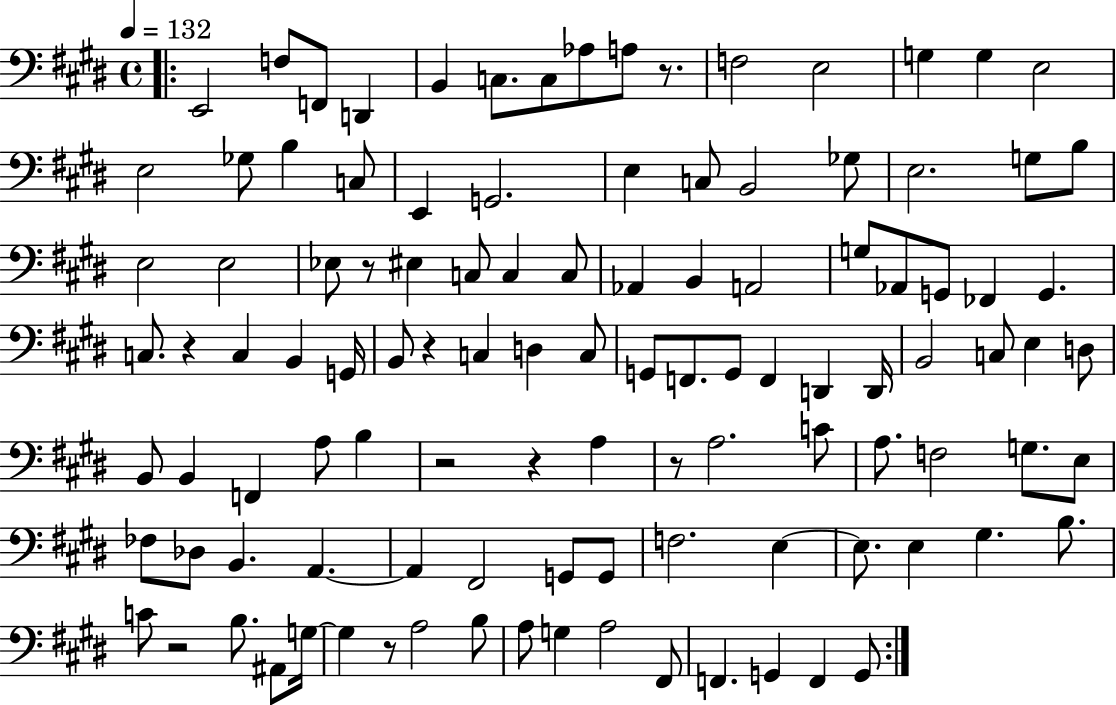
{
  \clef bass
  \time 4/4
  \defaultTimeSignature
  \key e \major
  \tempo 4 = 132
  \repeat volta 2 { \bar ".|:" e,2 f8 f,8 d,4 | b,4 c8. c8 aes8 a8 r8. | f2 e2 | g4 g4 e2 | \break e2 ges8 b4 c8 | e,4 g,2. | e4 c8 b,2 ges8 | e2. g8 b8 | \break e2 e2 | ees8 r8 eis4 c8 c4 c8 | aes,4 b,4 a,2 | g8 aes,8 g,8 fes,4 g,4. | \break c8. r4 c4 b,4 g,16 | b,8 r4 c4 d4 c8 | g,8 f,8. g,8 f,4 d,4 d,16 | b,2 c8 e4 d8 | \break b,8 b,4 f,4 a8 b4 | r2 r4 a4 | r8 a2. c'8 | a8. f2 g8. e8 | \break fes8 des8 b,4. a,4.~ | a,4 fis,2 g,8 g,8 | f2. e4~ | e8. e4 gis4. b8. | \break c'8 r2 b8. ais,8 g16~ | g4 r8 a2 b8 | a8 g4 a2 fis,8 | f,4. g,4 f,4 g,8 | \break }
}